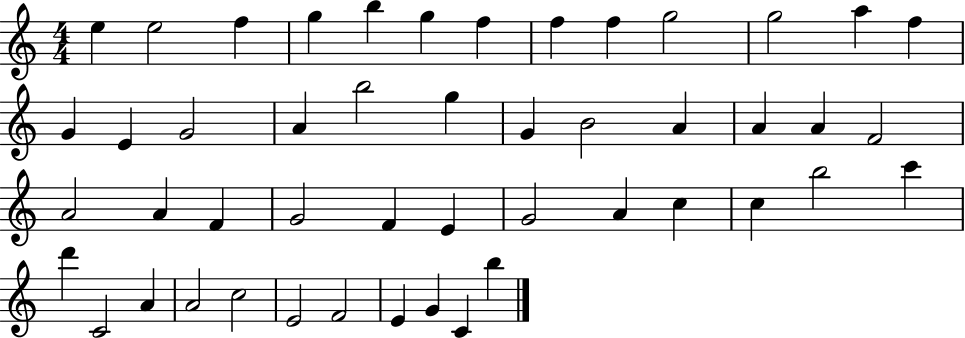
E5/q E5/h F5/q G5/q B5/q G5/q F5/q F5/q F5/q G5/h G5/h A5/q F5/q G4/q E4/q G4/h A4/q B5/h G5/q G4/q B4/h A4/q A4/q A4/q F4/h A4/h A4/q F4/q G4/h F4/q E4/q G4/h A4/q C5/q C5/q B5/h C6/q D6/q C4/h A4/q A4/h C5/h E4/h F4/h E4/q G4/q C4/q B5/q